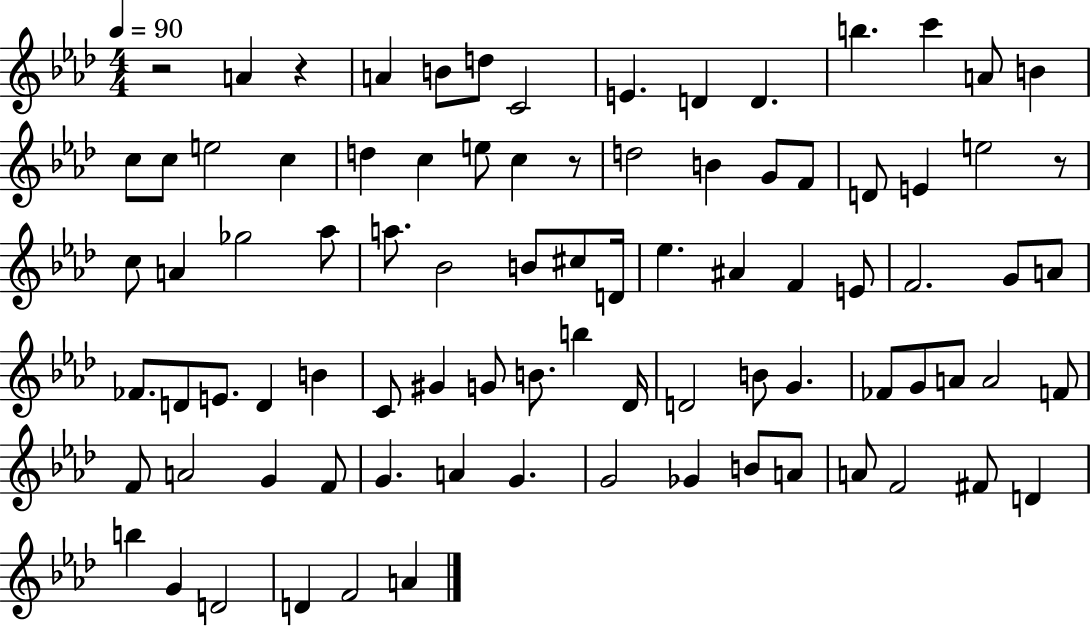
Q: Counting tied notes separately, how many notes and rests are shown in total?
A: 87